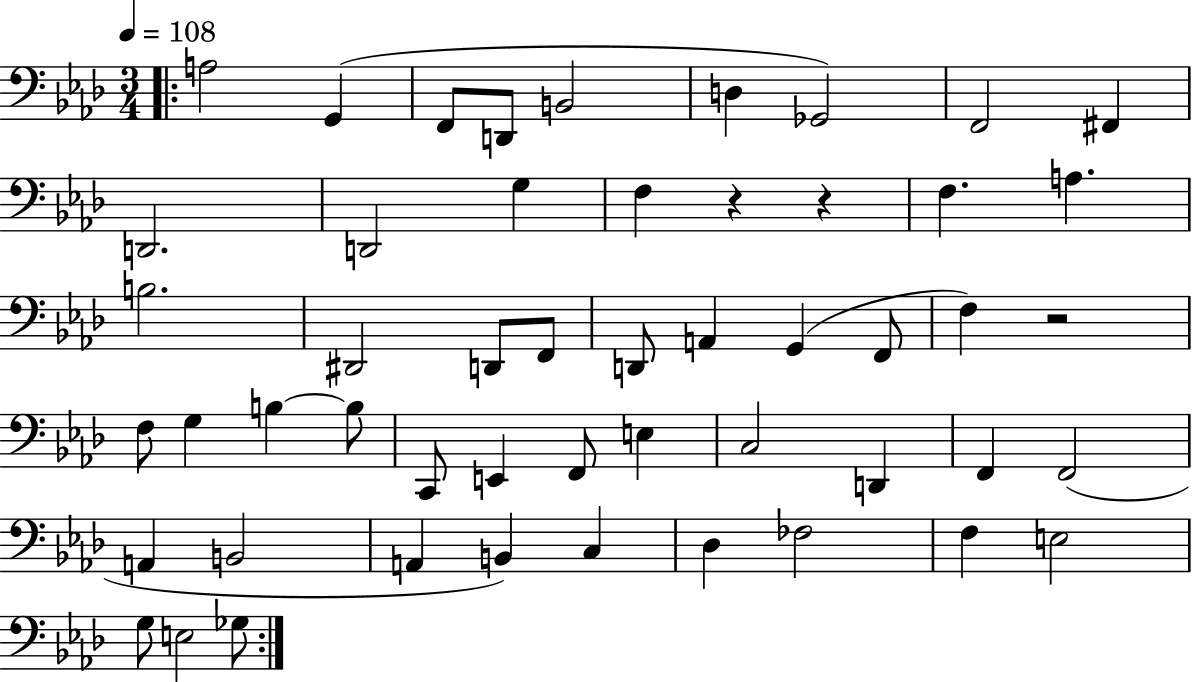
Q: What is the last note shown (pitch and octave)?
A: Gb3